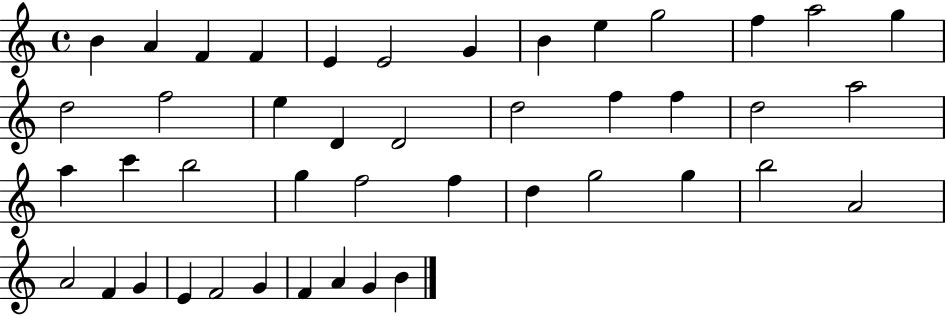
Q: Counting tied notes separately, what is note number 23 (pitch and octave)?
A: A5